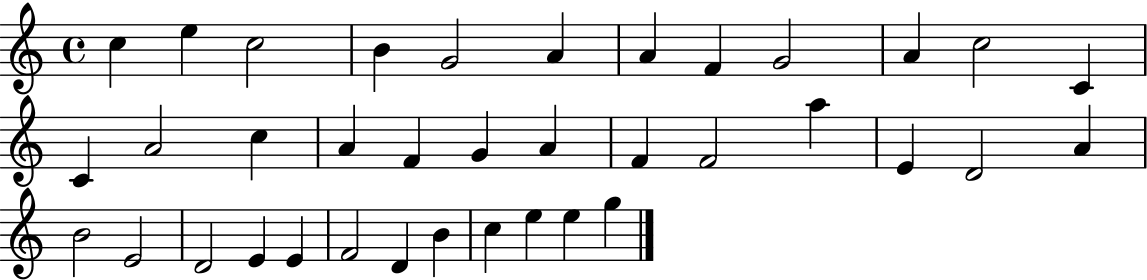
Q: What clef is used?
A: treble